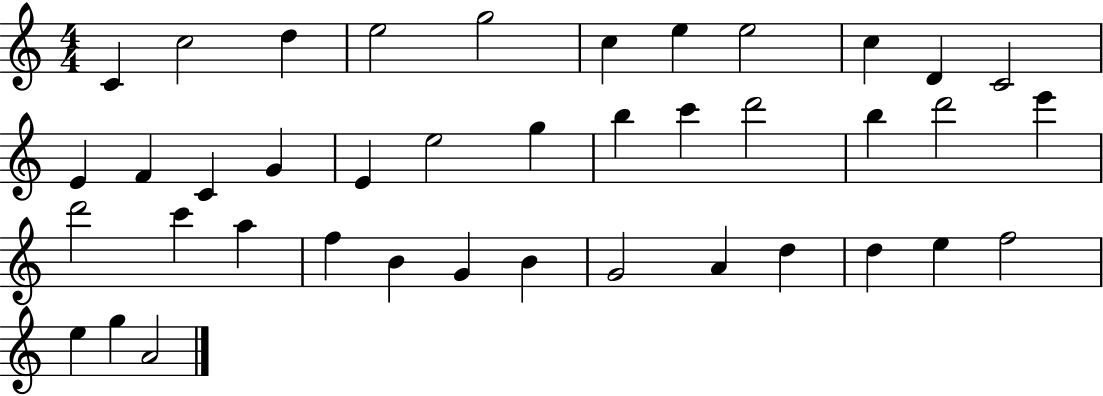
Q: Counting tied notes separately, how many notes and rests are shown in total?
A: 40